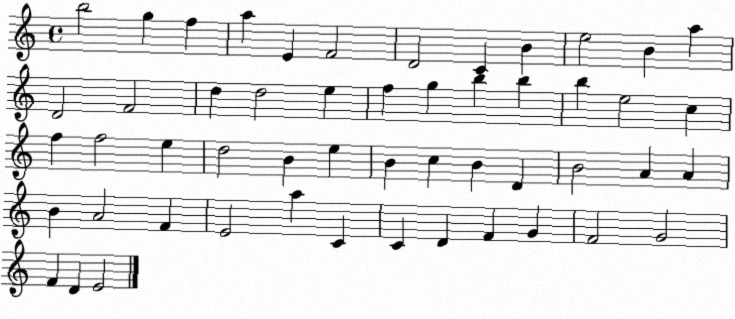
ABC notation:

X:1
T:
M:C
L:1/8
K:C
b4 g2 f2 | a2 E2 F4 | D4 C2 B2 | e4 B2 a2 |
D4 F4 | d2 d4 e2 | f2 g2 b2 b2 | b2 e4 c2 |
f2 f4 e2 | d4 B2 e2 | B2 c2 B2 D2 | B4 A2 A2 |
B2 A4 F2 | E4 a2 C2 | C2 D2 F2 G2 | F4 G4 |
F2 D2 E4 |]